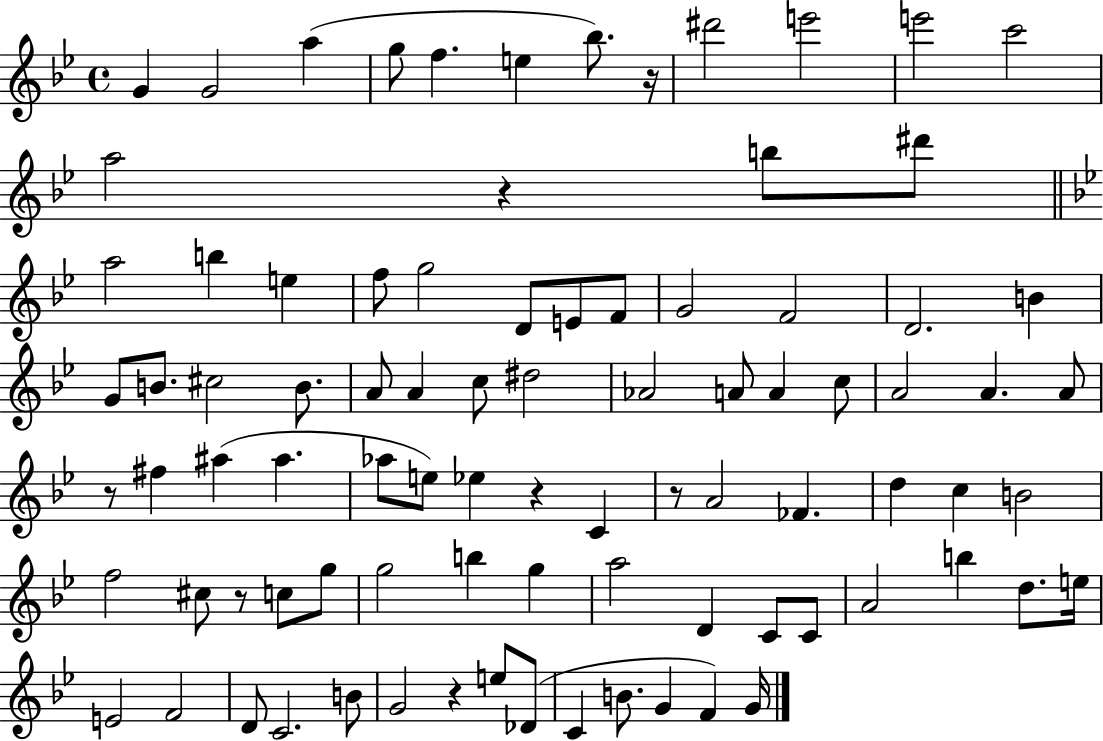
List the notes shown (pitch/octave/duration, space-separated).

G4/q G4/h A5/q G5/e F5/q. E5/q Bb5/e. R/s D#6/h E6/h E6/h C6/h A5/h R/q B5/e D#6/e A5/h B5/q E5/q F5/e G5/h D4/e E4/e F4/e G4/h F4/h D4/h. B4/q G4/e B4/e. C#5/h B4/e. A4/e A4/q C5/e D#5/h Ab4/h A4/e A4/q C5/e A4/h A4/q. A4/e R/e F#5/q A#5/q A#5/q. Ab5/e E5/e Eb5/q R/q C4/q R/e A4/h Fb4/q. D5/q C5/q B4/h F5/h C#5/e R/e C5/e G5/e G5/h B5/q G5/q A5/h D4/q C4/e C4/e A4/h B5/q D5/e. E5/s E4/h F4/h D4/e C4/h. B4/e G4/h R/q E5/e Db4/e C4/q B4/e. G4/q F4/q G4/s